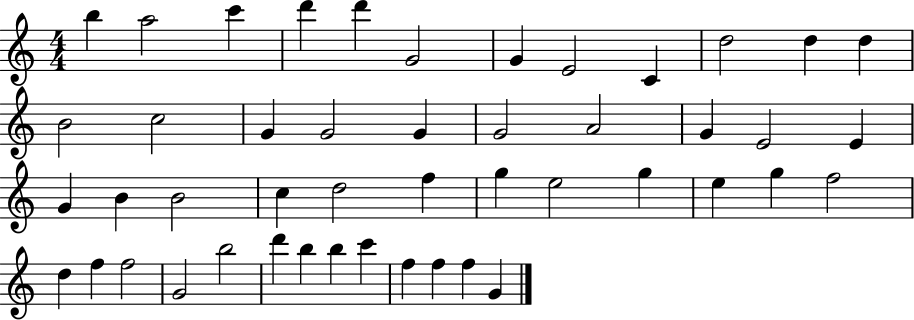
B5/q A5/h C6/q D6/q D6/q G4/h G4/q E4/h C4/q D5/h D5/q D5/q B4/h C5/h G4/q G4/h G4/q G4/h A4/h G4/q E4/h E4/q G4/q B4/q B4/h C5/q D5/h F5/q G5/q E5/h G5/q E5/q G5/q F5/h D5/q F5/q F5/h G4/h B5/h D6/q B5/q B5/q C6/q F5/q F5/q F5/q G4/q